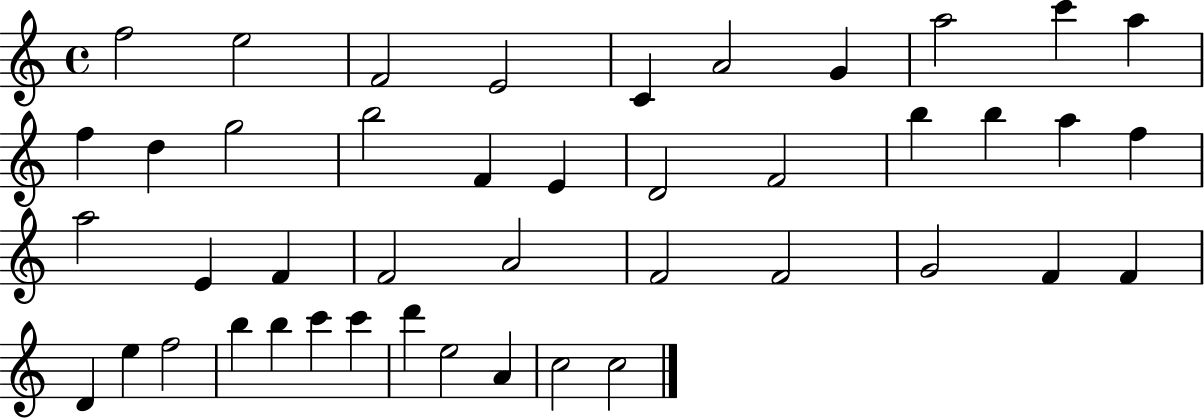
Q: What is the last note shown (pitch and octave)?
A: C5